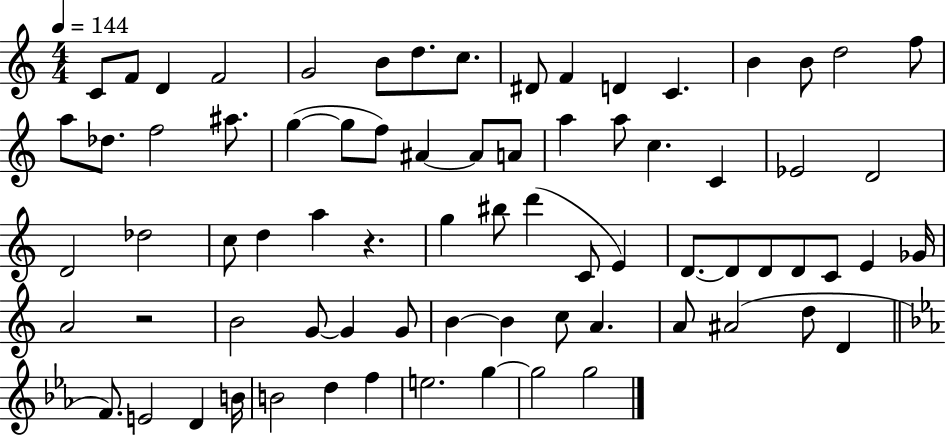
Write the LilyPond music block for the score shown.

{
  \clef treble
  \numericTimeSignature
  \time 4/4
  \key c \major
  \tempo 4 = 144
  c'8 f'8 d'4 f'2 | g'2 b'8 d''8. c''8. | dis'8 f'4 d'4 c'4. | b'4 b'8 d''2 f''8 | \break a''8 des''8. f''2 ais''8. | g''4~( g''8 f''8) ais'4~ ais'8 a'8 | a''4 a''8 c''4. c'4 | ees'2 d'2 | \break d'2 des''2 | c''8 d''4 a''4 r4. | g''4 bis''8 d'''4( c'8 e'4) | d'8.~ d'8 d'8 d'8 c'8 e'4 ges'16 | \break a'2 r2 | b'2 g'8~ g'4 g'8 | b'4~ b'4 c''8 a'4. | a'8 ais'2( d''8 d'4 | \break \bar "||" \break \key c \minor f'8.) e'2 d'4 b'16 | b'2 d''4 f''4 | e''2. g''4~ | g''2 g''2 | \break \bar "|."
}